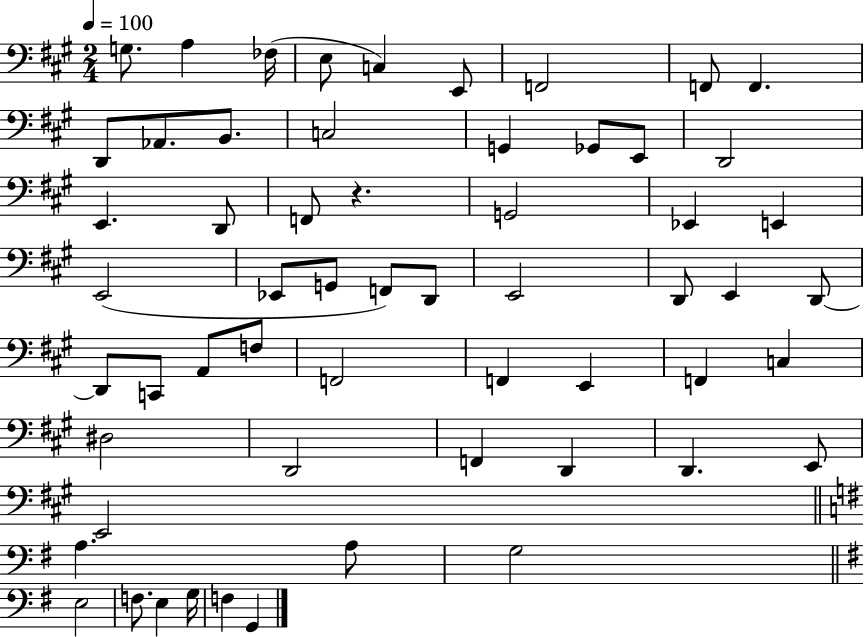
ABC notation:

X:1
T:
M:2/4
L:1/8
Q:1/4=100
K:A clef=bass
=G,3/2 A,2 (_F,/2 | E, =C,2) E,, | =F,,4 | =F,, =F,,3 |
D,, _A,,3/2 B,,3/2 | =C,4 | =G,,2 _G,, E,, | D,,4 |
E,,3 D,, | =F,, z3 | =G,,4 | _E,,2 =E,,2 |
(E,,4 | _E,, =G,, =F,,) D,, | E,,4 | D,, E,,2 D,,- |
D,, =C,, A,, =F, | =F,,4 | =F,,2 E,,2 | =F,,2 =C,2 |
^D,4 | D,,4 | =F,,2 D,,2 | D,,3 E,, |
E,,4 ||
K:G clef=bass
A,3 A, | G,4 ||
K:Em clef=bass
E,4 | =F,3/2 E,2 G,/2 | =F,2 G,,2 |]